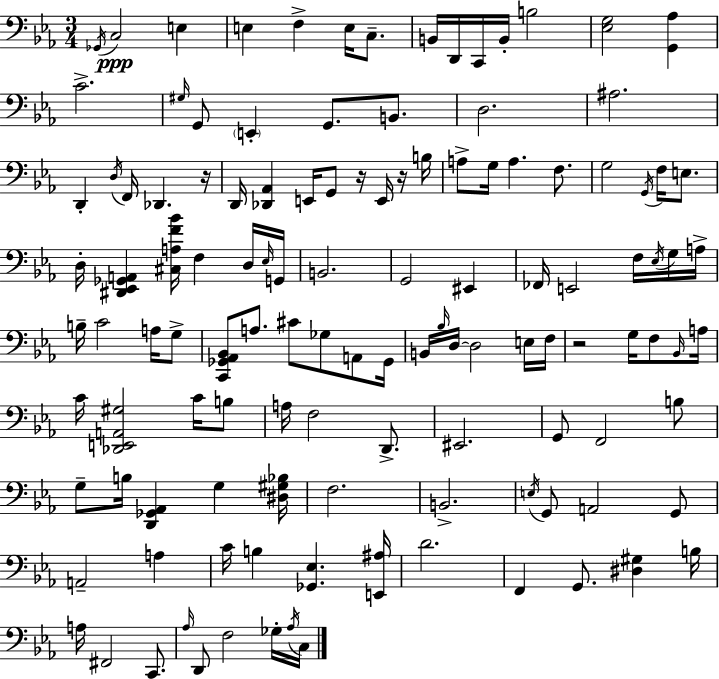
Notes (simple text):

{Gb2/s} C3/h E3/q E3/q F3/q E3/s C3/e. B2/s D2/s C2/s B2/s B3/h [Eb3,G3]/h [G2,Ab3]/q C4/h. {G#3/s} G2/e E2/q G2/e. B2/e. D3/h. A#3/h. D2/q {D3/s} F2/s Db2/q. R/s D2/s [Db2,Ab2]/q E2/s G2/e R/s E2/s R/s B3/s A3/e G3/s A3/q. F3/e. G3/h {G2/s} F3/s E3/e. D3/s [D#2,Eb2,Gb2,A2]/q [C#3,A3,F4,Bb4]/s F3/q D3/s {Eb3/s} G2/s B2/h. G2/h E#2/q Fb2/s E2/h F3/s {Eb3/s} G3/s A3/s B3/s C4/h A3/s G3/e [C2,Gb2,Ab2,Bb2]/e A3/e. C#4/e Gb3/e A2/e Gb2/s B2/s {Bb3/s} D3/s D3/h E3/s F3/s R/h G3/s F3/e {Bb2/s} A3/s C4/s [Db2,E2,A2,G#3]/h C4/s B3/e A3/s F3/h D2/e. E#2/h. G2/e F2/h B3/e G3/e B3/s [D2,Gb2,Ab2]/q G3/q [D#3,G#3,Bb3]/s F3/h. B2/h. {E3/s} G2/e A2/h G2/e A2/h A3/q C4/s B3/q [Gb2,Eb3]/q. [E2,A#3]/s D4/h. F2/q G2/e. [D#3,G#3]/q B3/s A3/s F#2/h C2/e. {Ab3/s} D2/e F3/h Gb3/s {Ab3/s} C3/s